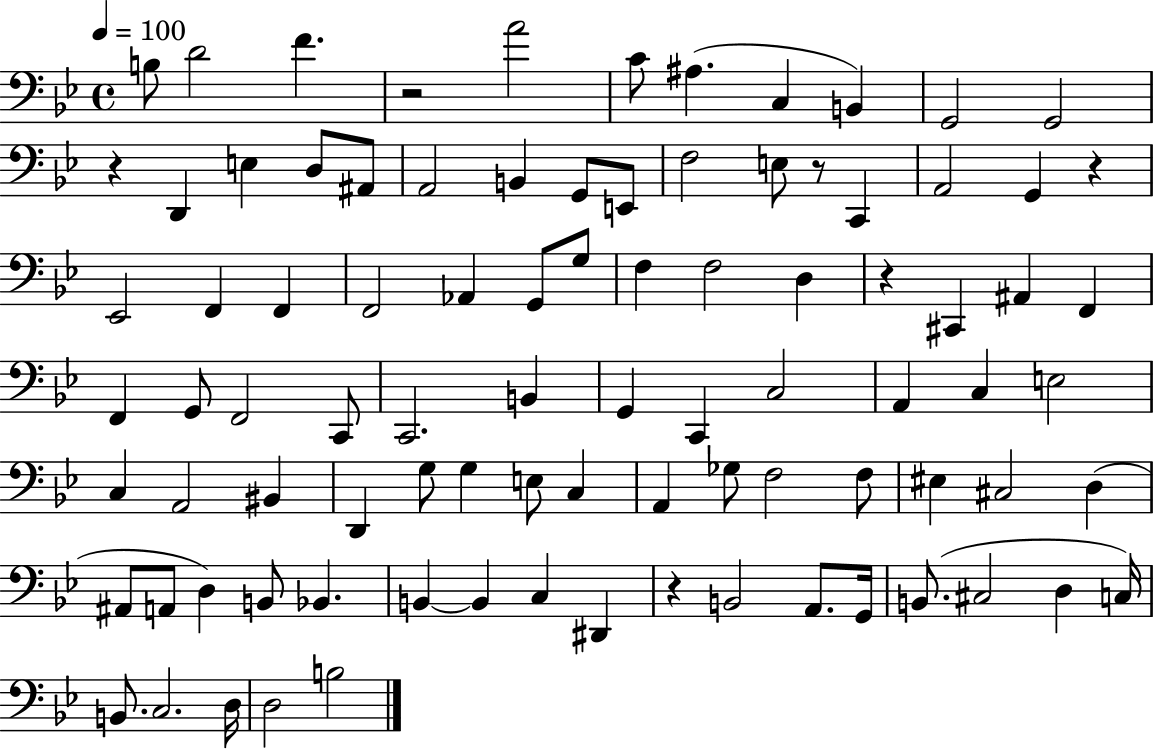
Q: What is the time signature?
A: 4/4